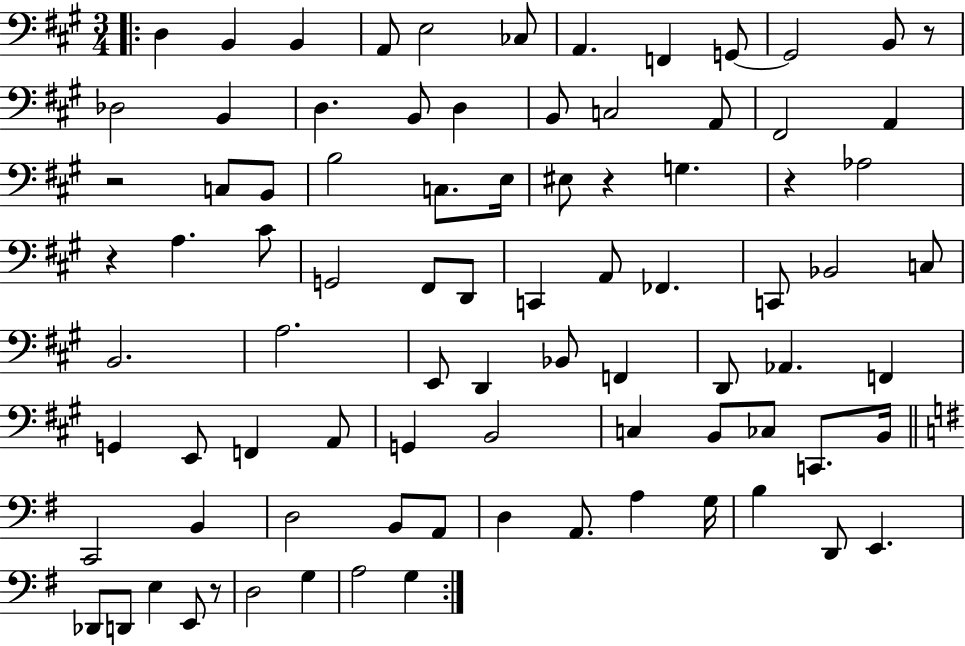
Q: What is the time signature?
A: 3/4